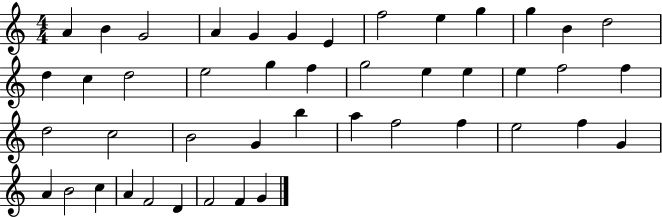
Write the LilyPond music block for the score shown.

{
  \clef treble
  \numericTimeSignature
  \time 4/4
  \key c \major
  a'4 b'4 g'2 | a'4 g'4 g'4 e'4 | f''2 e''4 g''4 | g''4 b'4 d''2 | \break d''4 c''4 d''2 | e''2 g''4 f''4 | g''2 e''4 e''4 | e''4 f''2 f''4 | \break d''2 c''2 | b'2 g'4 b''4 | a''4 f''2 f''4 | e''2 f''4 g'4 | \break a'4 b'2 c''4 | a'4 f'2 d'4 | f'2 f'4 g'4 | \bar "|."
}